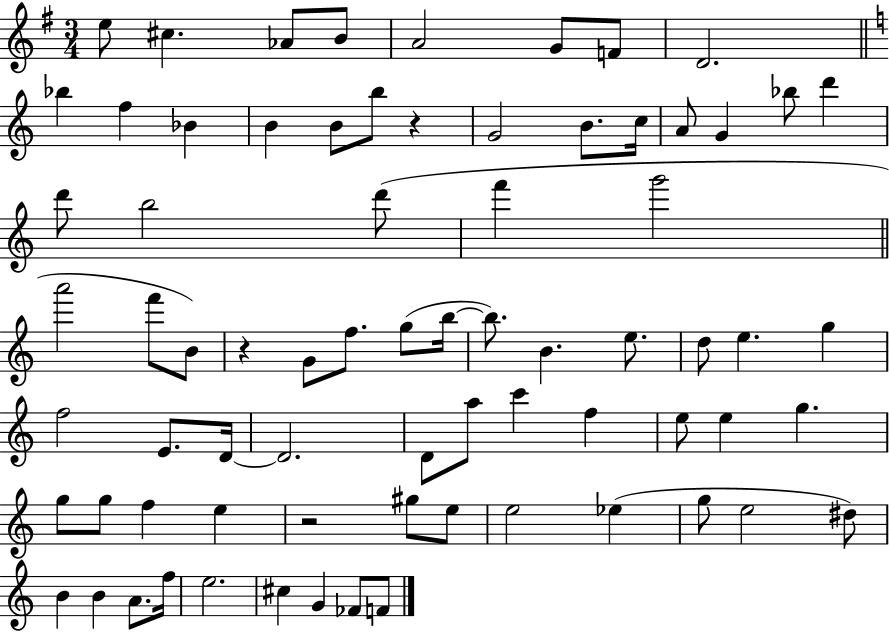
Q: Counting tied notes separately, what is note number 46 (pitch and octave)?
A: C6